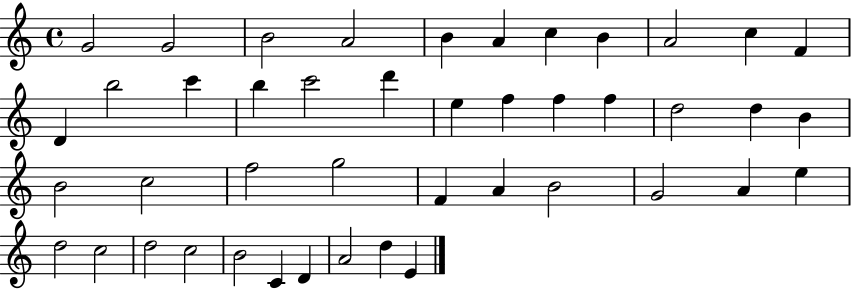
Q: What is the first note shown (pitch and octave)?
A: G4